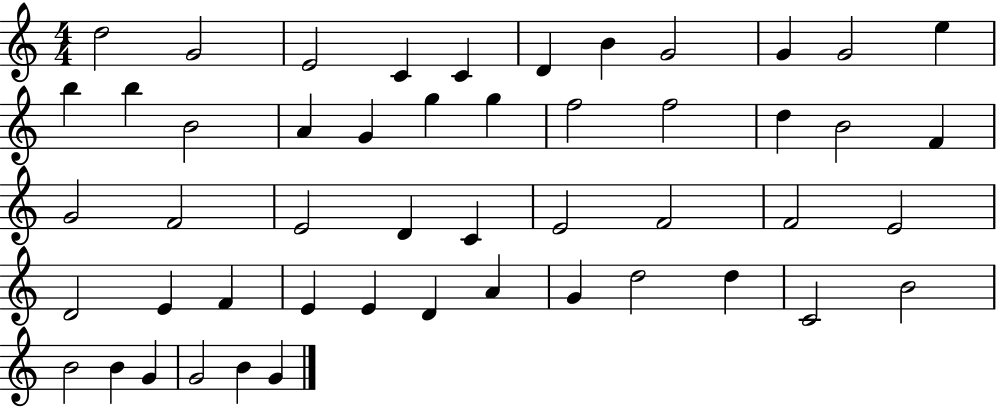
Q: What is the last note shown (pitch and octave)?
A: G4